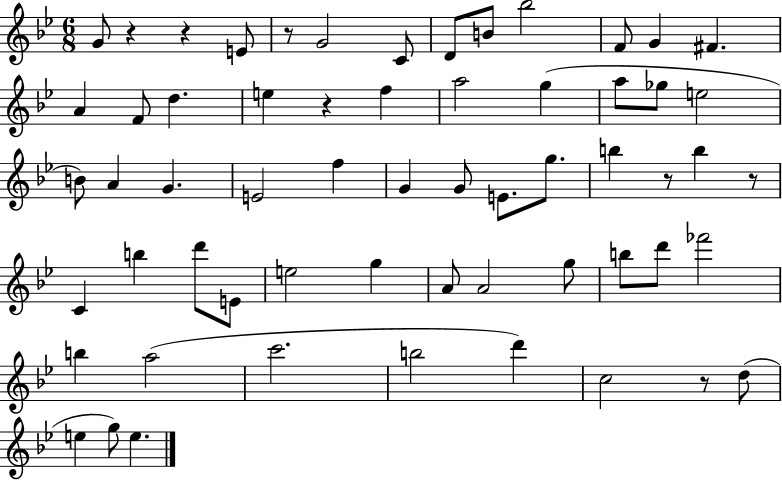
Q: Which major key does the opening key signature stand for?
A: Bb major